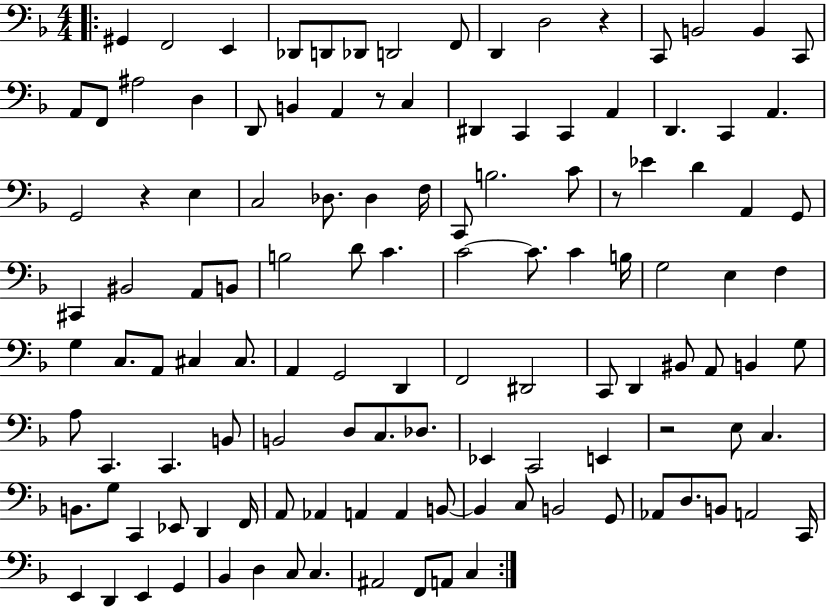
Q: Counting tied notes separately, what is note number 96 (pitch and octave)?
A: B2